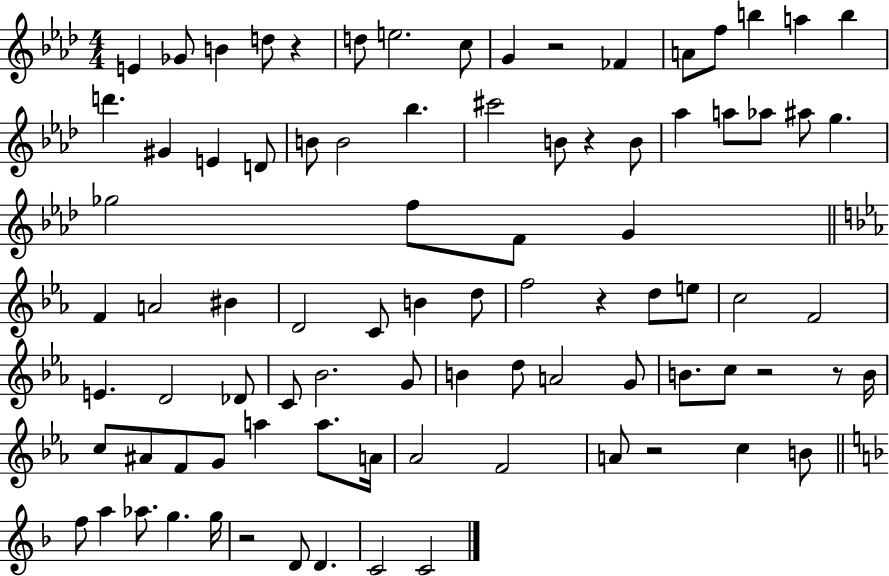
E4/q Gb4/e B4/q D5/e R/q D5/e E5/h. C5/e G4/q R/h Fb4/q A4/e F5/e B5/q A5/q B5/q D6/q. G#4/q E4/q D4/e B4/e B4/h Bb5/q. C#6/h B4/e R/q B4/e Ab5/q A5/e Ab5/e A#5/e G5/q. Gb5/h F5/e F4/e G4/q F4/q A4/h B#4/q D4/h C4/e B4/q D5/e F5/h R/q D5/e E5/e C5/h F4/h E4/q. D4/h Db4/e C4/e Bb4/h. G4/e B4/q D5/e A4/h G4/e B4/e. C5/e R/h R/e B4/s C5/e A#4/e F4/e G4/e A5/q A5/e. A4/s Ab4/h F4/h A4/e R/h C5/q B4/e F5/e A5/q Ab5/e. G5/q. G5/s R/h D4/e D4/q. C4/h C4/h